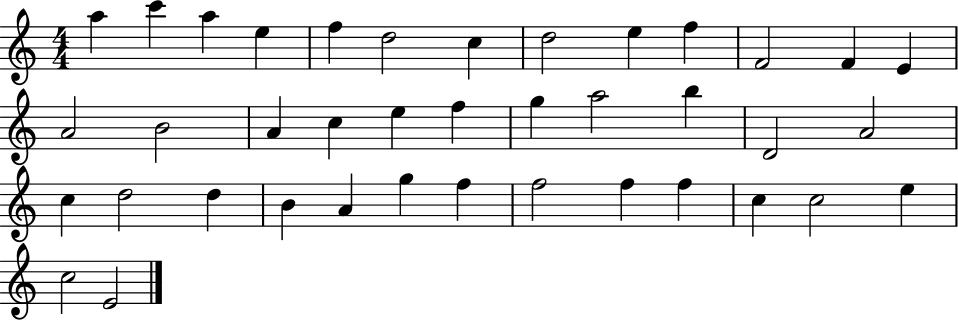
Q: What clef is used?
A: treble